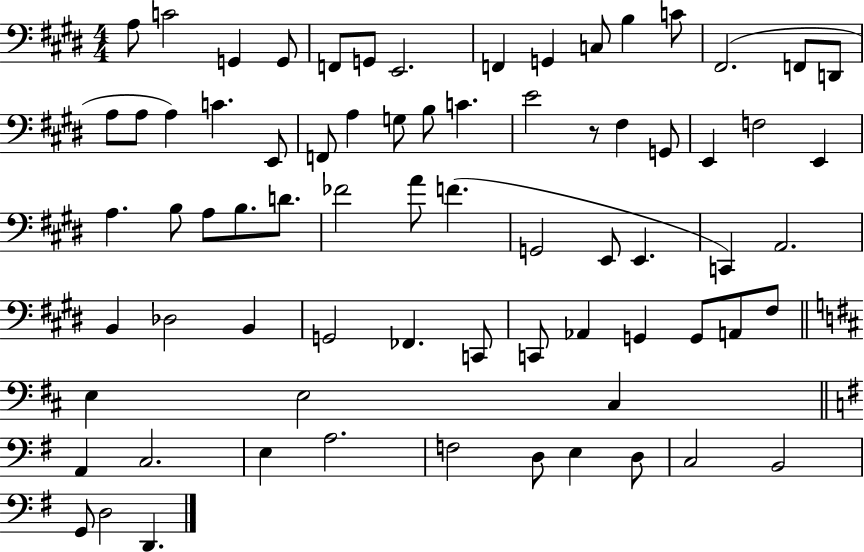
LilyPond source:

{
  \clef bass
  \numericTimeSignature
  \time 4/4
  \key e \major
  a8 c'2 g,4 g,8 | f,8 g,8 e,2. | f,4 g,4 c8 b4 c'8 | fis,2.( f,8 d,8 | \break a8 a8 a4) c'4. e,8 | f,8 a4 g8 b8 c'4. | e'2 r8 fis4 g,8 | e,4 f2 e,4 | \break a4. b8 a8 b8. d'8. | fes'2 a'8 f'4.( | g,2 e,8 e,4. | c,4) a,2. | \break b,4 des2 b,4 | g,2 fes,4. c,8 | c,8 aes,4 g,4 g,8 a,8 fis8 | \bar "||" \break \key d \major e4 e2 cis4 | \bar "||" \break \key g \major a,4 c2. | e4 a2. | f2 d8 e4 d8 | c2 b,2 | \break g,8 d2 d,4. | \bar "|."
}